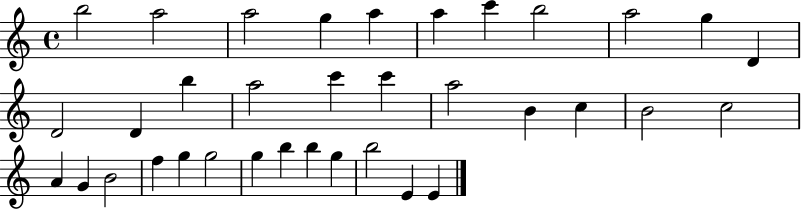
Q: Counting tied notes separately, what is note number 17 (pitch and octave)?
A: C6